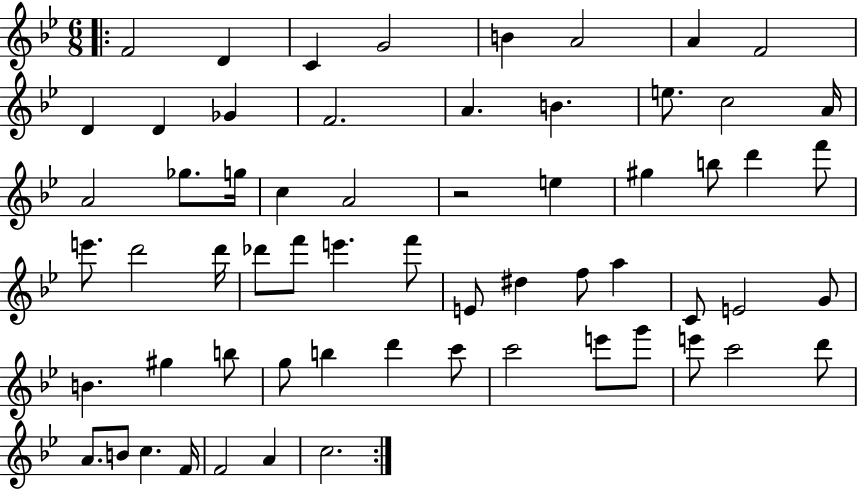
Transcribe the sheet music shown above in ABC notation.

X:1
T:
M:6/8
L:1/8
K:Bb
|: F4 D2 | C2 G4 | =B2 A4 | A2 F4 |
D2 D2 _G2 | F6 | A3 =B3 | =e3/2 c4 A/2 |
A4 _g3/2 =g/2 | c2 A4 | z4 =e2 | ^g2 =b d'2 f' |
=e'3/2 d'4 d'/2 | _d' f' =e'3 f' | =E ^d2 f a2 | C =E4 G |
=B3 ^g2 =b | g =b2 d'2 c' | c'4 =e' g' | =e' c'4 d' |
A3/2 =B c3 F/2 | F4 A2 | c6 :|